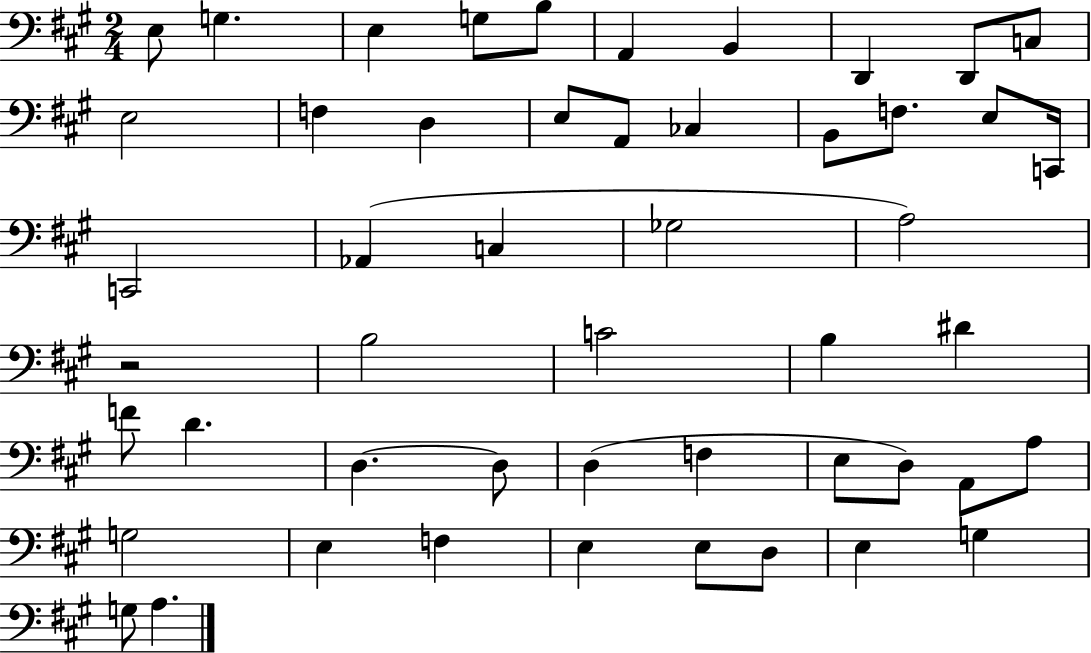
{
  \clef bass
  \numericTimeSignature
  \time 2/4
  \key a \major
  e8 g4. | e4 g8 b8 | a,4 b,4 | d,4 d,8 c8 | \break e2 | f4 d4 | e8 a,8 ces4 | b,8 f8. e8 c,16 | \break c,2 | aes,4( c4 | ges2 | a2) | \break r2 | b2 | c'2 | b4 dis'4 | \break f'8 d'4. | d4.~ d8 | d4( f4 | e8 d8) a,8 a8 | \break g2 | e4 f4 | e4 e8 d8 | e4 g4 | \break g8 a4. | \bar "|."
}